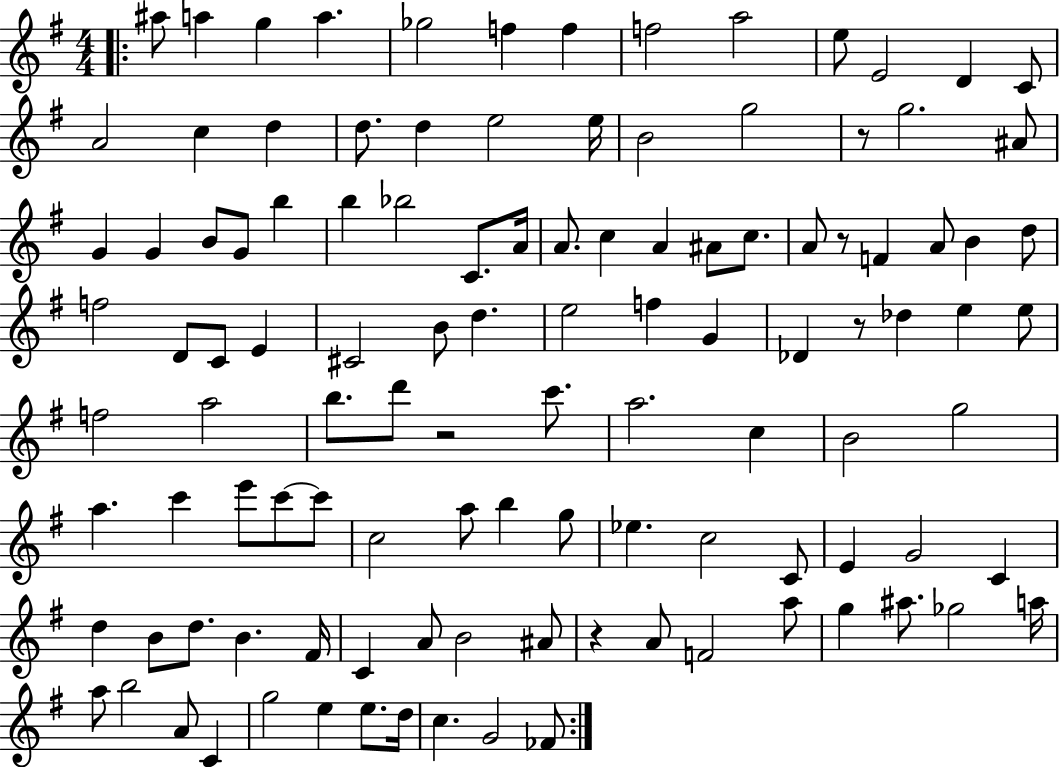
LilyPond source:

{
  \clef treble
  \numericTimeSignature
  \time 4/4
  \key g \major
  \repeat volta 2 { \bar ".|:" ais''8 a''4 g''4 a''4. | ges''2 f''4 f''4 | f''2 a''2 | e''8 e'2 d'4 c'8 | \break a'2 c''4 d''4 | d''8. d''4 e''2 e''16 | b'2 g''2 | r8 g''2. ais'8 | \break g'4 g'4 b'8 g'8 b''4 | b''4 bes''2 c'8. a'16 | a'8. c''4 a'4 ais'8 c''8. | a'8 r8 f'4 a'8 b'4 d''8 | \break f''2 d'8 c'8 e'4 | cis'2 b'8 d''4. | e''2 f''4 g'4 | des'4 r8 des''4 e''4 e''8 | \break f''2 a''2 | b''8. d'''8 r2 c'''8. | a''2. c''4 | b'2 g''2 | \break a''4. c'''4 e'''8 c'''8~ c'''8 | c''2 a''8 b''4 g''8 | ees''4. c''2 c'8 | e'4 g'2 c'4 | \break d''4 b'8 d''8. b'4. fis'16 | c'4 a'8 b'2 ais'8 | r4 a'8 f'2 a''8 | g''4 ais''8. ges''2 a''16 | \break a''8 b''2 a'8 c'4 | g''2 e''4 e''8. d''16 | c''4. g'2 fes'8 | }
}